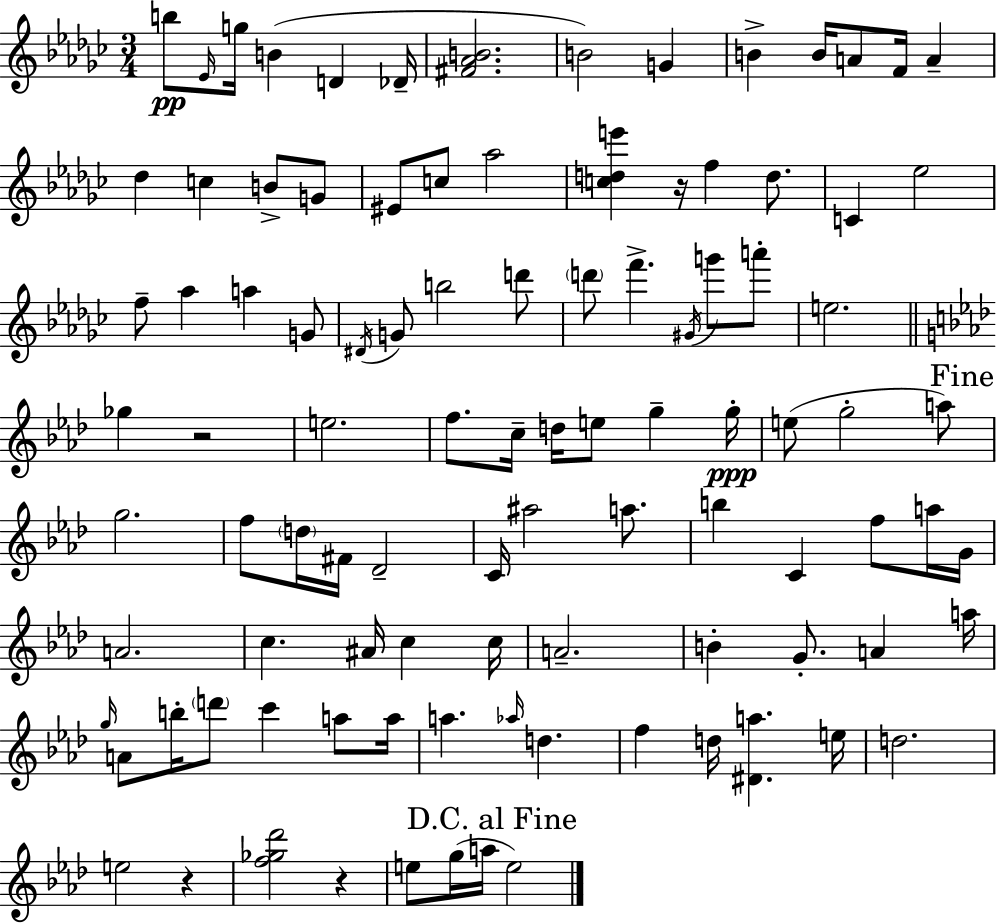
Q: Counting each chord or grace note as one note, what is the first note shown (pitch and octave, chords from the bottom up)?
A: B5